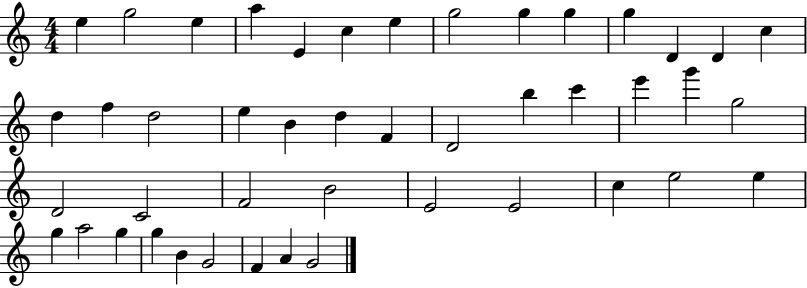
X:1
T:
M:4/4
L:1/8
K:C
e2 g4 e2 | a2 E2 c2 e2 | g4 g2 g2 | g2 D2 D2 c2 |
d2 f2 d4 | e2 B2 d2 F2 | D4 b2 c'2 | e'2 g'2 g4 |
D4 C4 | F4 B4 | E4 E4 | c2 e4 e2 |
g2 a4 g2 | g2 B2 G4 | F2 A2 G4 |]